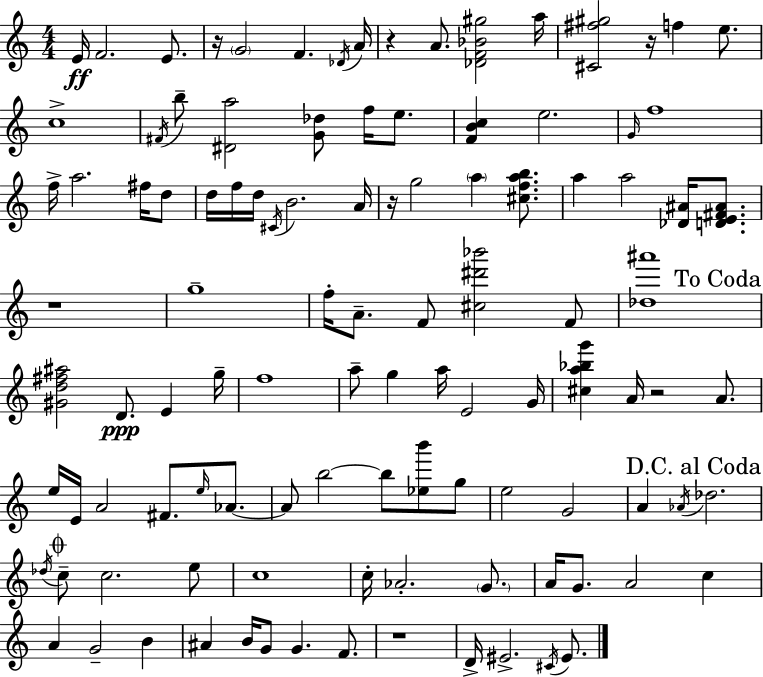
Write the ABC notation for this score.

X:1
T:
M:4/4
L:1/8
K:C
!ff!E/2 F6 E3/2 | z/2 G4 F3 {/_D/2} A/2 | z2 A3/2 [_DF_B^g]4 a/2 | [^C^f^g]4 z/2 =f2 e3/2 |
!accent!c8 | {/^F/2} !tenuto!b [^Da]4 [G_d] =f/2 e3/2 | [FBc]2 e6 | {G/2} f8 |
!accent!f/2 a6 ^f/2 d | d/2 f/2 d/2 {/^C/2} B6 A/2 | z/2 g4 a2 [^cfab]3/2 | a2 a4 [_D^A]/2 [=DE^F^A]3/2 |
z8 | !tenuto!g8 | .f/2 !tenuto!A3/2 F [^c^d'_b']4 F | [_d^a']8 "^To Coda"|
[^Gd^f^a]4 !ppp!D3/2 E2 !tenuto!=g/2 | f8 | !tenuto!a g2 a/2 E4 G/2 | [^ca_bg']2 A/2 z4 A3/2 |
e/2 E/2 A4 ^F3/2 {e/2} _A3/2- | _A b4- b [_eb'] g | e4 G4 | A2 {/_A/2} _d6 "^D.C. al Coda"|
{/_d/2} !coda!!tenuto!c c6 e | c8 | .c/2 ._A6 G3/2 | A/2 G3/2 A4 c2 |
A2 !tenuto!G4 B2 | ^A2 B/2 G G3 F3/2 | z8 | !accent!D/2 !accent!^E6 {/^C/2} ^E3/2 |]